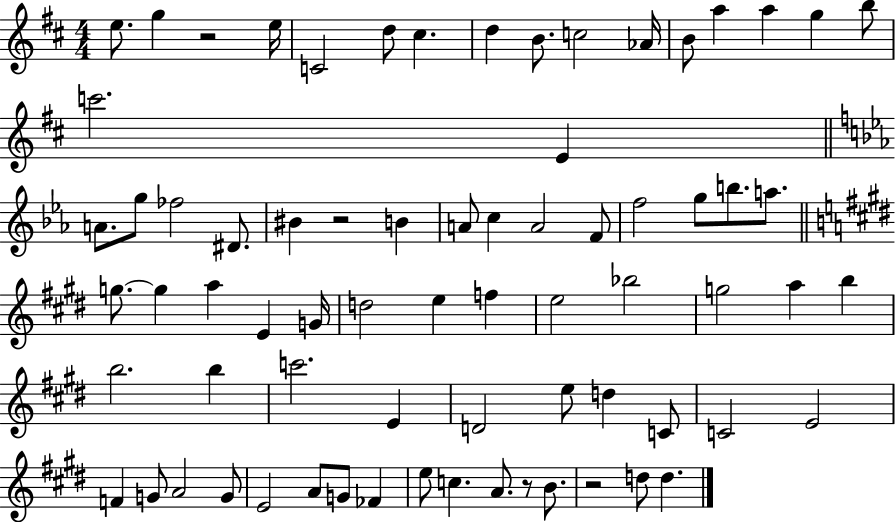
{
  \clef treble
  \numericTimeSignature
  \time 4/4
  \key d \major
  e''8. g''4 r2 e''16 | c'2 d''8 cis''4. | d''4 b'8. c''2 aes'16 | b'8 a''4 a''4 g''4 b''8 | \break c'''2. e'4 | \bar "||" \break \key ees \major a'8. g''8 fes''2 dis'8. | bis'4 r2 b'4 | a'8 c''4 a'2 f'8 | f''2 g''8 b''8. a''8. | \break \bar "||" \break \key e \major g''8.~ g''4 a''4 e'4 g'16 | d''2 e''4 f''4 | e''2 bes''2 | g''2 a''4 b''4 | \break b''2. b''4 | c'''2. e'4 | d'2 e''8 d''4 c'8 | c'2 e'2 | \break f'4 g'8 a'2 g'8 | e'2 a'8 g'8 fes'4 | e''8 c''4. a'8. r8 b'8. | r2 d''8 d''4. | \break \bar "|."
}